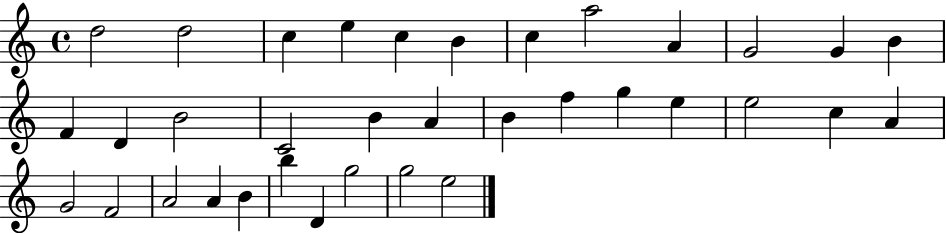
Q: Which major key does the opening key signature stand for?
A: C major